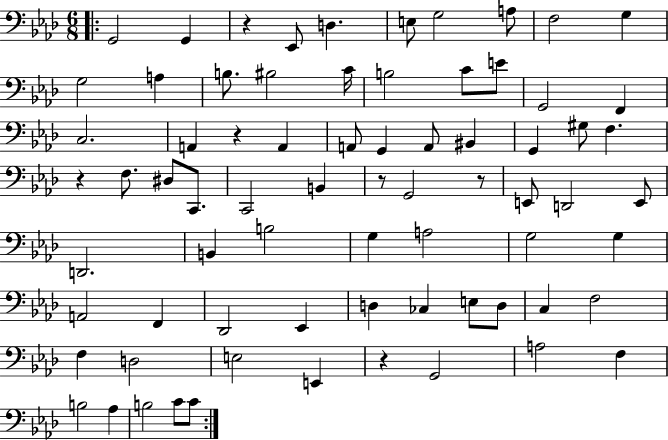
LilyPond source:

{
  \clef bass
  \numericTimeSignature
  \time 6/8
  \key aes \major
  \repeat volta 2 { \bar ".|:" g,2 g,4 | r4 ees,8 d4. | e8 g2 a8 | f2 g4 | \break g2 a4 | b8. bis2 c'16 | b2 c'8 e'8 | g,2 f,4 | \break c2. | a,4 r4 a,4 | a,8 g,4 a,8 bis,4 | g,4 gis8 f4. | \break r4 f8. dis8 c,8. | c,2 b,4 | r8 g,2 r8 | e,8 d,2 e,8 | \break d,2. | b,4 b2 | g4 a2 | g2 g4 | \break a,2 f,4 | des,2 ees,4 | d4 ces4 e8 d8 | c4 f2 | \break f4 d2 | e2 e,4 | r4 g,2 | a2 f4 | \break b2 aes4 | b2 c'8 c'8 | }
}